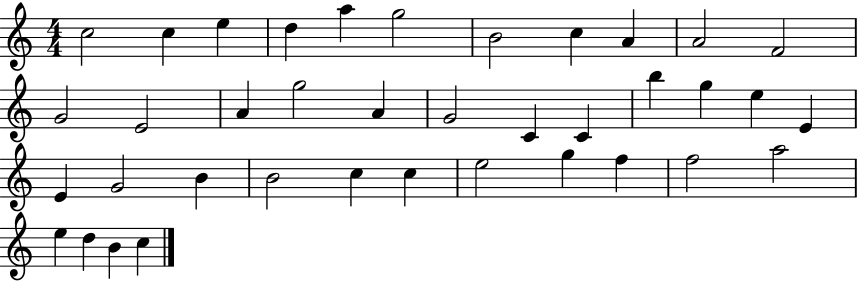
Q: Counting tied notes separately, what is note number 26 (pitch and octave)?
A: B4